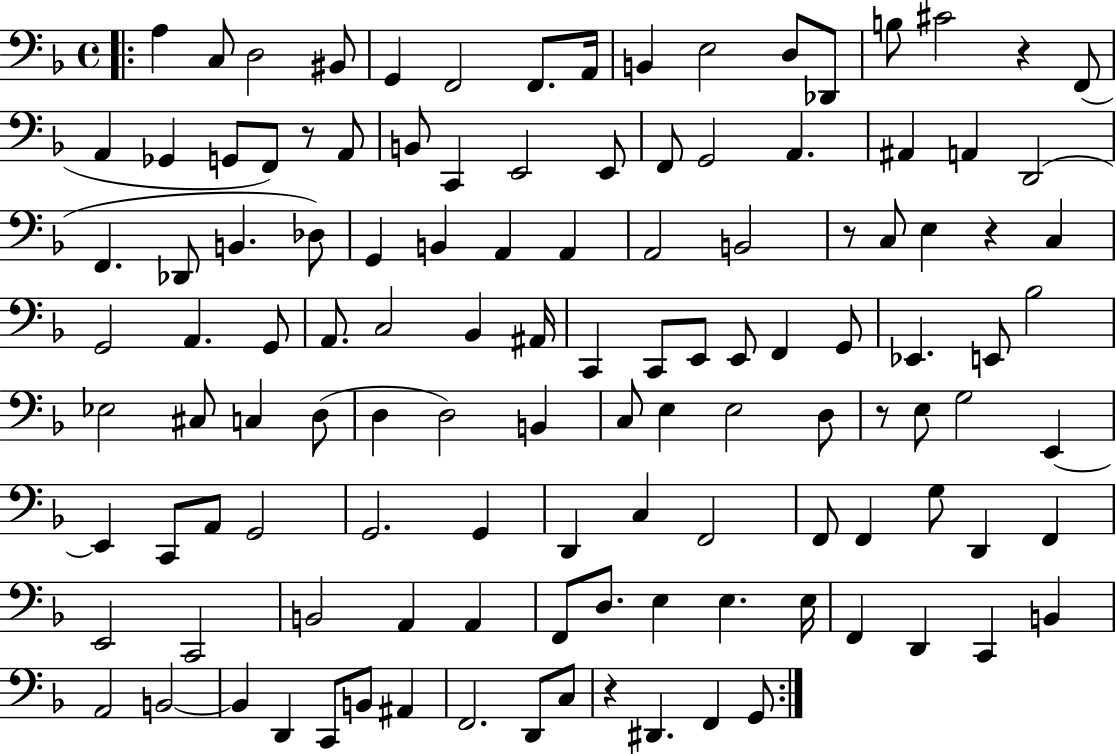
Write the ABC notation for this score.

X:1
T:
M:C
L:1/8
K:F clef=bass
|: A,2 C, D,4 ^B,, | G,,2 F,,4 F,,3/2 A,,/2 | =B,,2 E,4 D, _D,, | =B, ^C4 z2 (F,, |
A,,2 _G,,2 =G,, F,,) z A,, | =B,, C,,2 E,,4 E,, | F,, G,,4 A,,3 | ^A,,2 =A,,2 (D,,4 |
F,,3 _D,, =B,,3 _D,) | G,,2 =B,,2 A,,2 A,,2 | A,,4 =B,,4 | z C, E,2 z2 C,2 |
G,,4 A,,3 G,, | A,,3/2 C,4 B,,2 ^A,,/2 | C,,2 C,, E,, E,, F,,2 G,, | _E,,3 =E,, B,4 |
_E,4 ^C, =C,2 (D, | D,2 D,4) =B,,2 | C, E,2 E,4 D, | z E, G,4 E,,2- |
E,,2 C,, A,, G,,4 | G,,6 G,,2 | D,,2 C,2 F,,4 | F,, F,,2 G, D,,2 F,,2 |
E,,4 C,,4 | =B,,4 A,,2 A,,2 | F,, D,3/2 E,2 E,3 E,/2 | F,,2 D,,2 C,,2 =B,,2 |
A,,4 =B,,4- | =B,,2 D,,2 C,, =B,, ^A,,2 | F,,6 D,, C, | z2 ^D,,3 F,,2 G,, :|